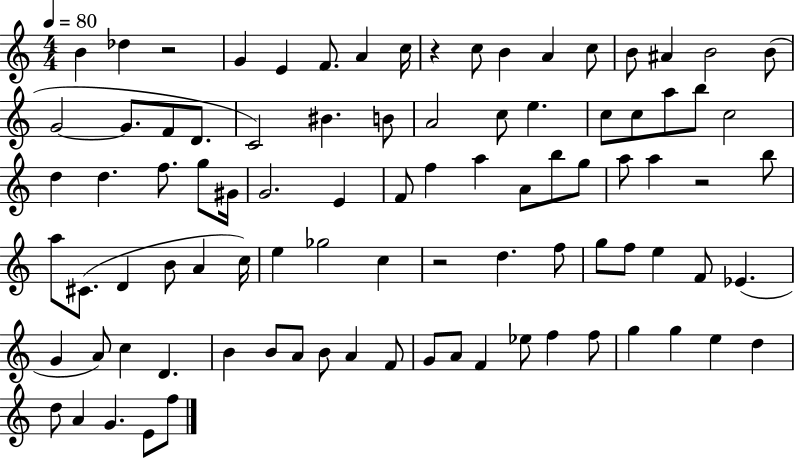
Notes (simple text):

B4/q Db5/q R/h G4/q E4/q F4/e. A4/q C5/s R/q C5/e B4/q A4/q C5/e B4/e A#4/q B4/h B4/e G4/h G4/e. F4/e D4/e. C4/h B#4/q. B4/e A4/h C5/e E5/q. C5/e C5/e A5/e B5/e C5/h D5/q D5/q. F5/e. G5/e G#4/s G4/h. E4/q F4/e F5/q A5/q A4/e B5/e G5/e A5/e A5/q R/h B5/e A5/e C#4/e. D4/q B4/e A4/q C5/s E5/q Gb5/h C5/q R/h D5/q. F5/e G5/e F5/e E5/q F4/e Eb4/q. G4/q A4/e C5/q D4/q. B4/q B4/e A4/e B4/e A4/q F4/e G4/e A4/e F4/q Eb5/e F5/q F5/e G5/q G5/q E5/q D5/q D5/e A4/q G4/q. E4/e F5/e